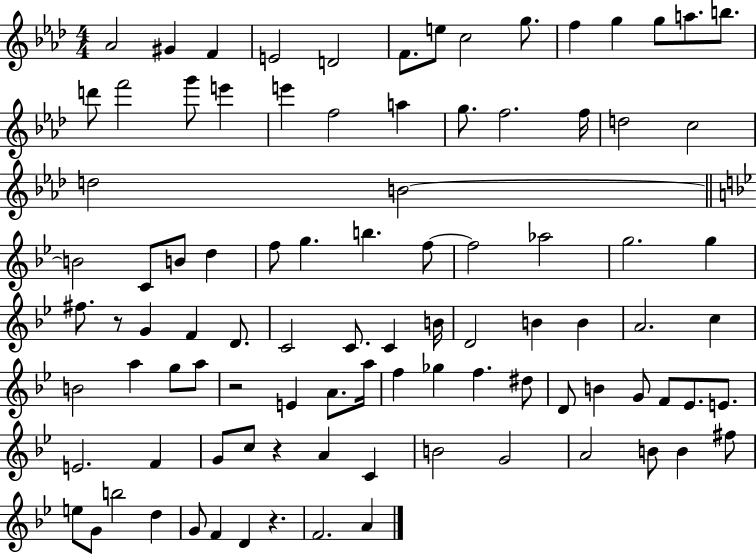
X:1
T:
M:4/4
L:1/8
K:Ab
A4 ^G2 F2 | =E4 =D4 | F3/2 =e c4 g3/2 | f2 g2 g =a3/2 =b3/2 |
=d' f'4 g' =e'2 | =e'2 f4 =a2 | g3/2 f6 f/2 | =d4 c4 |
=d4 =B4- ||
K:Bb
=B4 C =B d2 | f g3 =b3 f- | f4 _a4 | g6 g2 |
^f3/2 z G2 =F2 D3/2 | C4 C3/2 C2 =B/2 | D4 =B2 =B2 | A6 c2 |
=B4 a2 g a | z4 =E2 A3/2 a/2 | f2 _g2 f3 ^d | D =B2 G F E3/2 =E3/2 |
=E6 F2 | G c z2 A2 C2 | =B4 G4 | A4 =B =B2 ^f |
=e G =b4 d2 | G F2 D2 z3 | F6 A2 |]